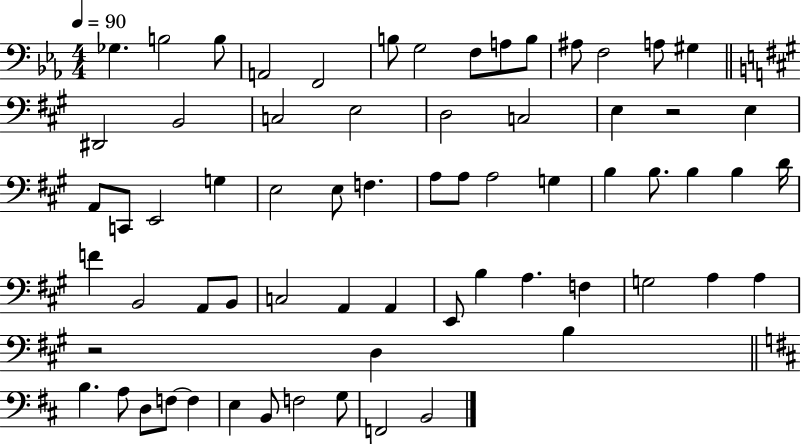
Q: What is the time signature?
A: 4/4